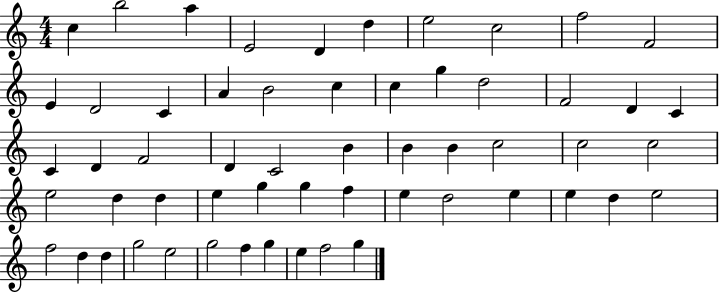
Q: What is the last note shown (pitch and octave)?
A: G5